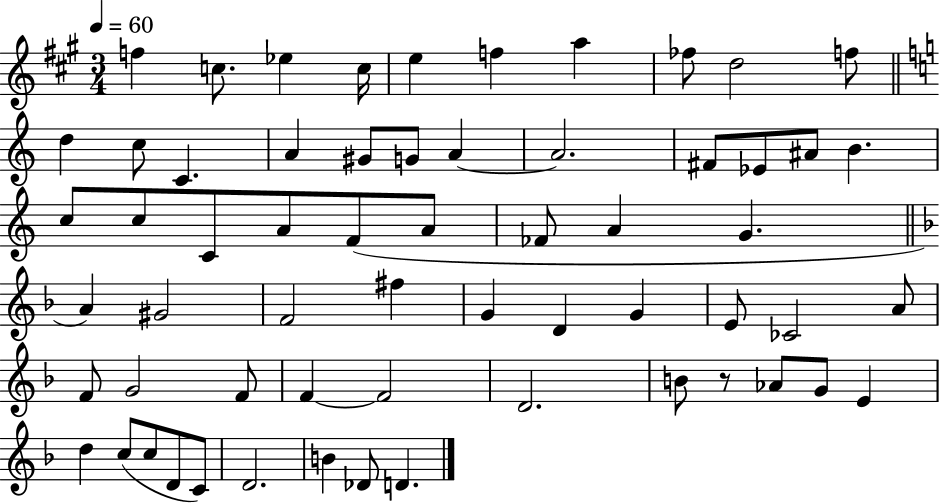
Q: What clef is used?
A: treble